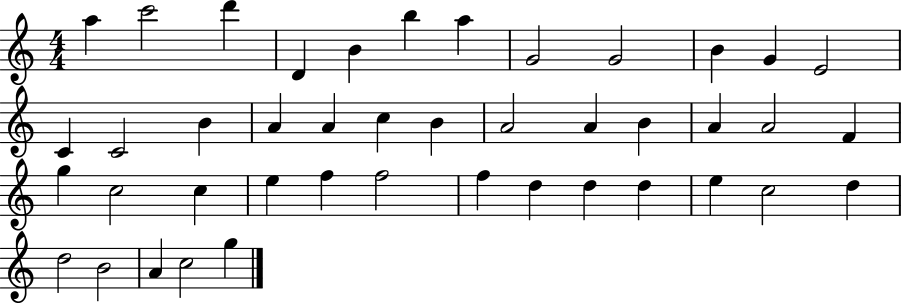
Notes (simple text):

A5/q C6/h D6/q D4/q B4/q B5/q A5/q G4/h G4/h B4/q G4/q E4/h C4/q C4/h B4/q A4/q A4/q C5/q B4/q A4/h A4/q B4/q A4/q A4/h F4/q G5/q C5/h C5/q E5/q F5/q F5/h F5/q D5/q D5/q D5/q E5/q C5/h D5/q D5/h B4/h A4/q C5/h G5/q